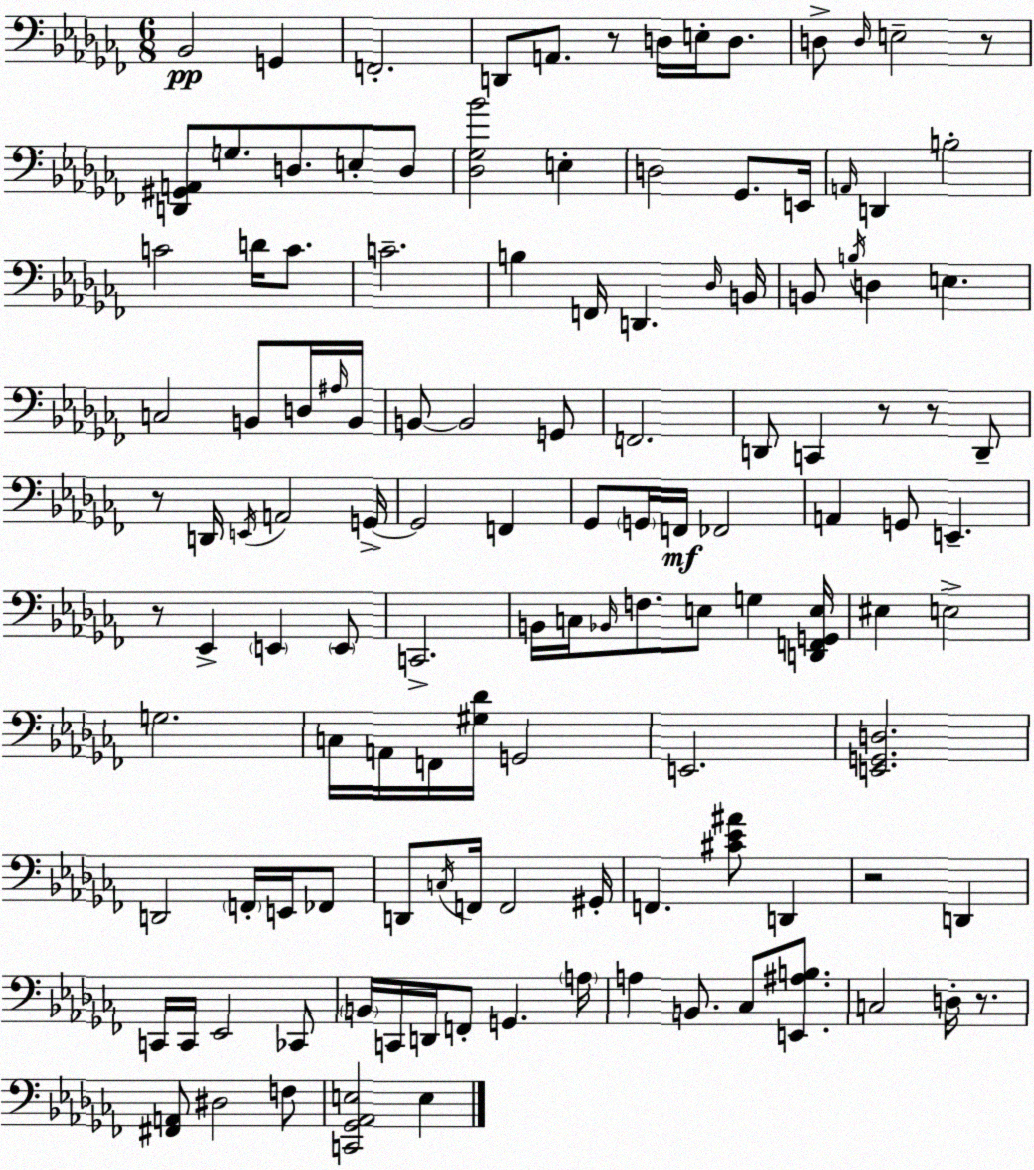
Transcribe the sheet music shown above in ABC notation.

X:1
T:
M:6/8
L:1/8
K:Abm clef=bass
!pp!B,,4 =G,,2 | .=F,,6 | =D,, =A,,3/2 z =D,/2 .=E,/2 =D,3/2 | !accent!=D, {=D,/2} !tenuto!=E,4 z |
[=D,,^G,,=A,,] =G,3/2 =D,3/2 .=E, =D, | [D,G,B]4 .=E,2 | =D,4 G,,3/2 =E,,/2 | {=A,,/2} =D,,2 .=B,4 |
=C4 =D/2 =C3/2 | !tenuto!=C6 | =B,2 =F,,/2 =D,,3 {_D,/2} =B,,/2 | =B,, {/=B,/2} =D,2 =E,3 |
=C,4 =B,, =D,/2 {^A,/2} =B,,/2 | =B,,- =B,,4 =G,, | =F,,6 | =D,, =C,,2 z z !tenuto!=D,, |
z =D,,/2 {/=E,,/2} =A,,4 !accent!=G,,/2- | =G,,4 =F,,2 | G,, =G,,/2 !mf!=F,,/2 _F,,4 | =A,,2 =G,, !tenuto!=E,,3 |
z !accent!E,,2 =E,,2 =E,, | !accent!=C,,6 | =B,,/2 =C,/2 {_B,,/2} =F,3/2 =E, =G,2 [=D,,=F,,=G,,=E,]/2 | ^E,2 !accent!=E,4 |
=G,6 | =C,/2 =A,,/2 =F,,/2 [^G,D]/2 =G,,4 | =E,,6 | [=E,,=G,,=D,]6 |
=D,,4 .=F,,/2 =E,,/2 _F,, | =D,, {/=C,/2} =F,,/2 =F,,4 .^G,,/2 | =F,,3 [^CE^A] =D,,2 | z4 =D,,2 |
=C,,/2 =C,,/2 E,,4 _C,, | =B,,/2 =C,,/2 =D,,/2 .=F,, =G,,3 =A,/2 | =A,2 =B,,3/2 C, [=E,,^A,=B,]3/2 | =C,4 .=D,/2 z3/2 |
[^F,,=A,,] ^D,4 =F, | [=C,,G,,A,,=E,]4 =E,2 |]